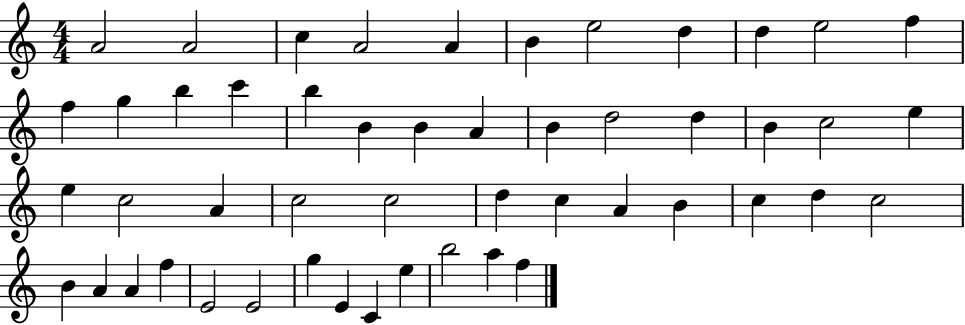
X:1
T:
M:4/4
L:1/8
K:C
A4 A4 | c2 A4 A2 | B2 e4 d2 | d2 e4 f2 |
f2 g2 b2 c'2 | b2 B2 B2 A2 | B2 d4 d2 | B2 c4 e2 |
e2 c4 A2 | c4 c4 | d2 c2 A2 B2 | c2 d2 c4 |
B2 A2 A2 f2 | E4 E4 | g2 E2 C2 e2 | b4 a2 f2 |]